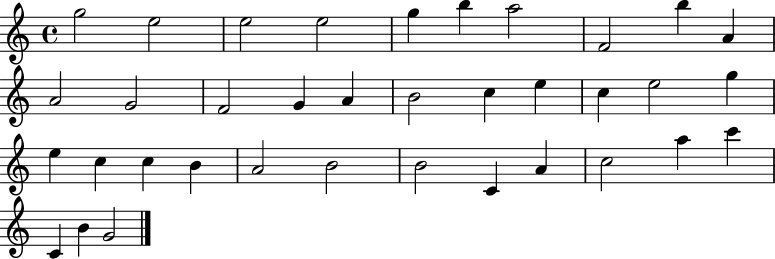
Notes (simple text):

G5/h E5/h E5/h E5/h G5/q B5/q A5/h F4/h B5/q A4/q A4/h G4/h F4/h G4/q A4/q B4/h C5/q E5/q C5/q E5/h G5/q E5/q C5/q C5/q B4/q A4/h B4/h B4/h C4/q A4/q C5/h A5/q C6/q C4/q B4/q G4/h